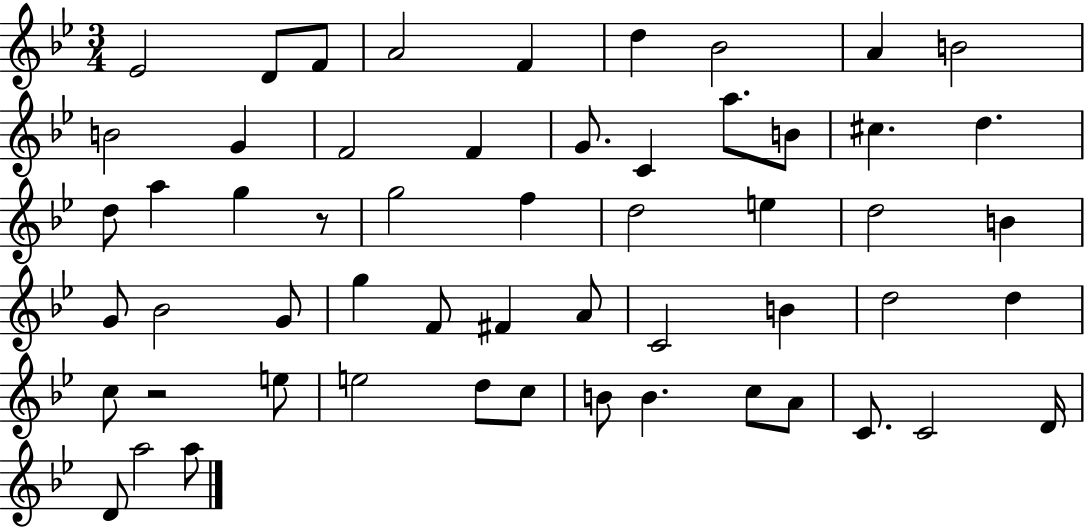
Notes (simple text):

Eb4/h D4/e F4/e A4/h F4/q D5/q Bb4/h A4/q B4/h B4/h G4/q F4/h F4/q G4/e. C4/q A5/e. B4/e C#5/q. D5/q. D5/e A5/q G5/q R/e G5/h F5/q D5/h E5/q D5/h B4/q G4/e Bb4/h G4/e G5/q F4/e F#4/q A4/e C4/h B4/q D5/h D5/q C5/e R/h E5/e E5/h D5/e C5/e B4/e B4/q. C5/e A4/e C4/e. C4/h D4/s D4/e A5/h A5/e